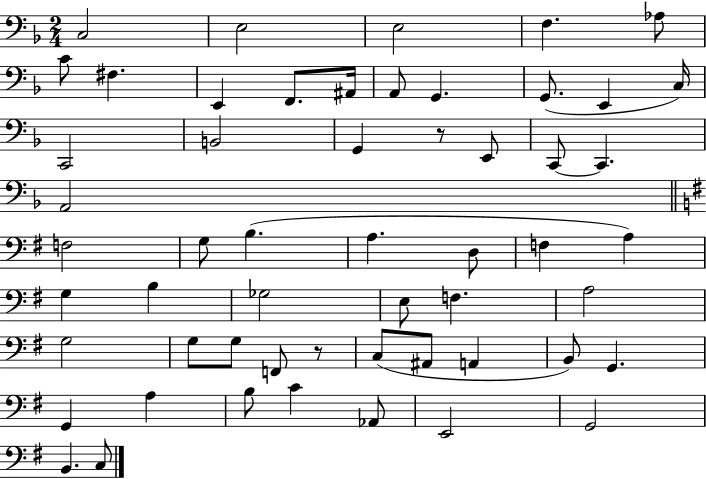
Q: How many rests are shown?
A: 2